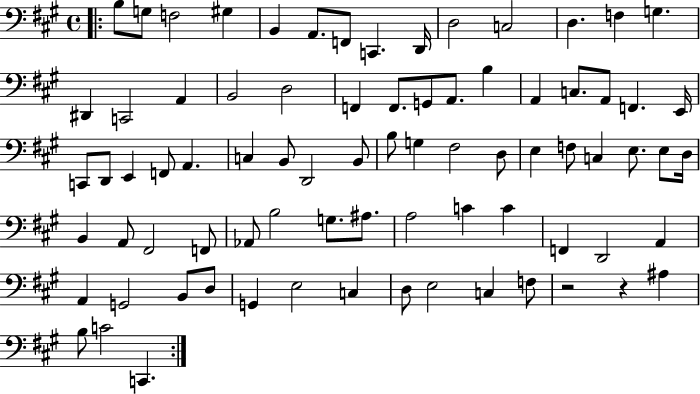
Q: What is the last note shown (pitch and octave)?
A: C2